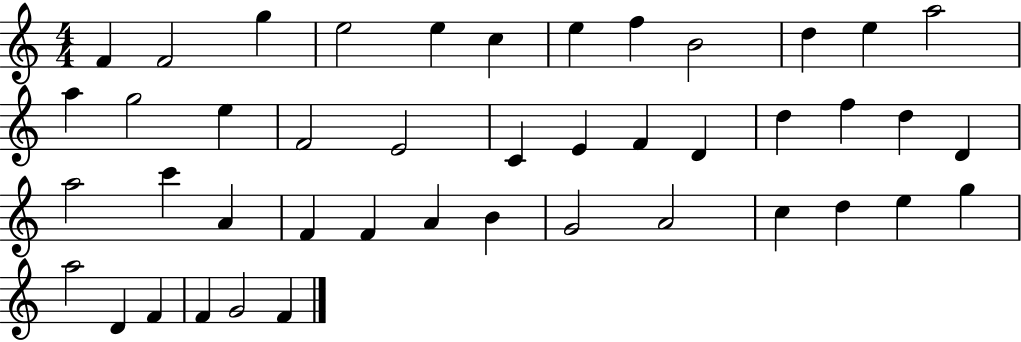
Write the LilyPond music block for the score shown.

{
  \clef treble
  \numericTimeSignature
  \time 4/4
  \key c \major
  f'4 f'2 g''4 | e''2 e''4 c''4 | e''4 f''4 b'2 | d''4 e''4 a''2 | \break a''4 g''2 e''4 | f'2 e'2 | c'4 e'4 f'4 d'4 | d''4 f''4 d''4 d'4 | \break a''2 c'''4 a'4 | f'4 f'4 a'4 b'4 | g'2 a'2 | c''4 d''4 e''4 g''4 | \break a''2 d'4 f'4 | f'4 g'2 f'4 | \bar "|."
}